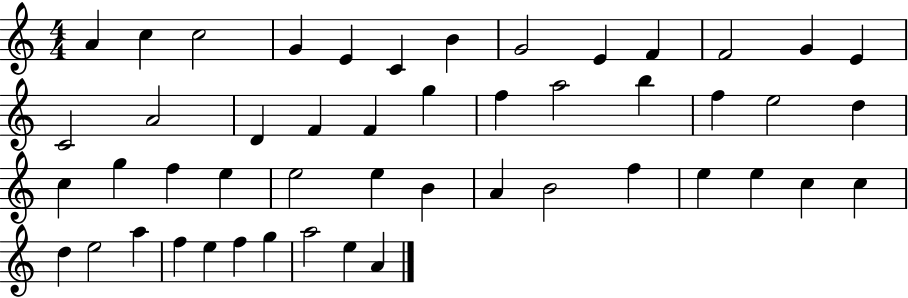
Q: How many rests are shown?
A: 0